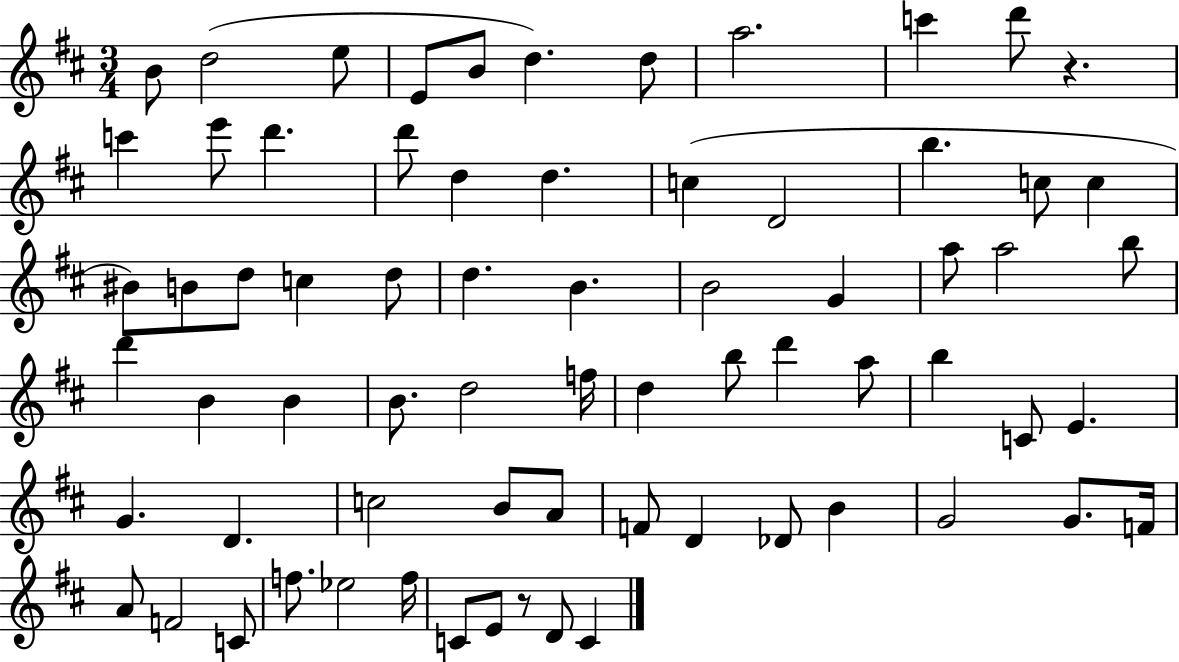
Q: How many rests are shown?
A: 2